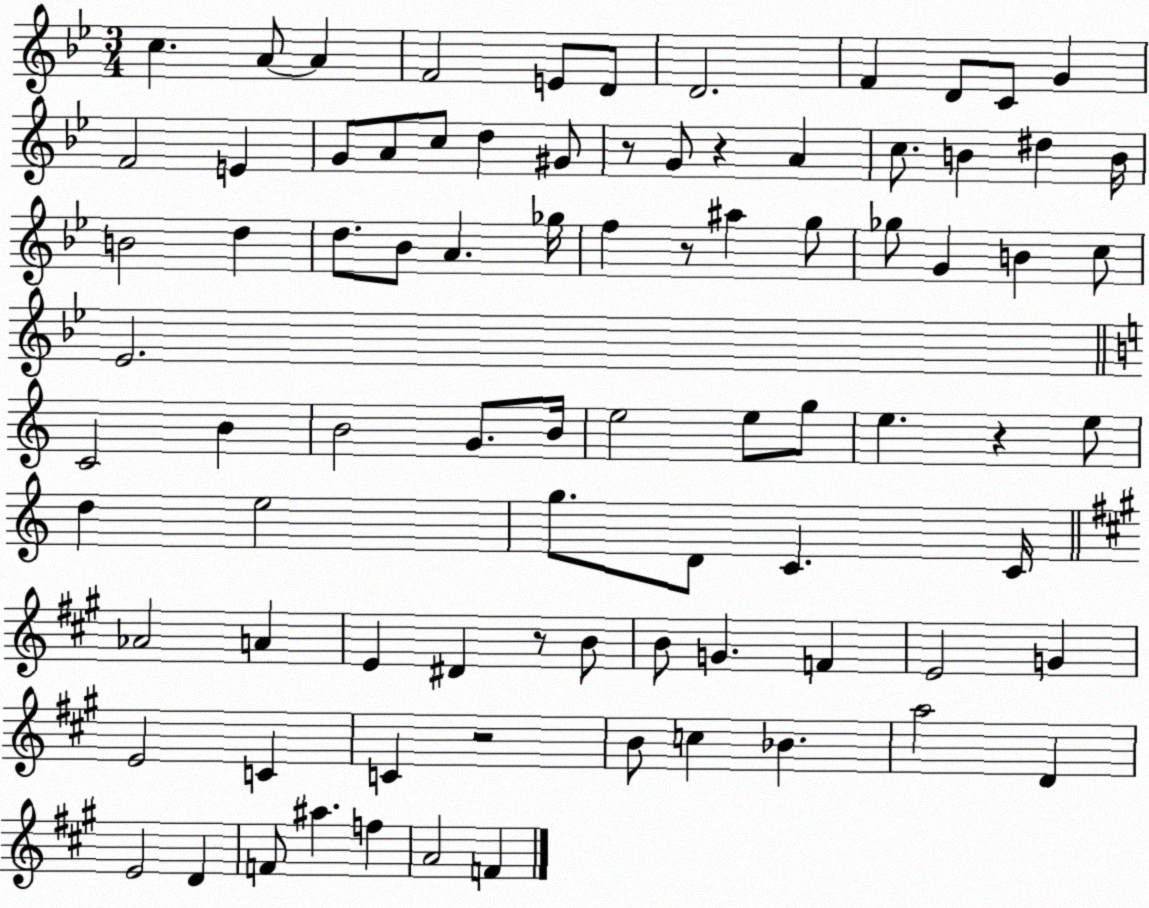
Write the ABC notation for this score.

X:1
T:
M:3/4
L:1/8
K:Bb
c3 A- A2 | F4 =E D | D6 | F2 D C G2 |
F4 =E2 | G A c d2 ^G | z G z2 A2 | c3/2 =B2 ^d2 =B/2 |
=B4 d2 | d3/2 B A3 _g/2 | f2 z ^a2 g | _g =G2 =B2 c |
E6 ||
K:C
C4 B2 | B4 G3/2 B/2 | e4 e g | e3 z2 e |
d2 e4 | g3/2 D C3 C/2 ||
K:A
_A4 =A2 | E2 ^D2 z B | B =G3 =F2 | E4 =G2 |
E4 =C2 | =C2 z4 | B =c2 _B3 | a4 D2 |
E4 D2 | =F ^a3 =f2 | A4 =F2 |]